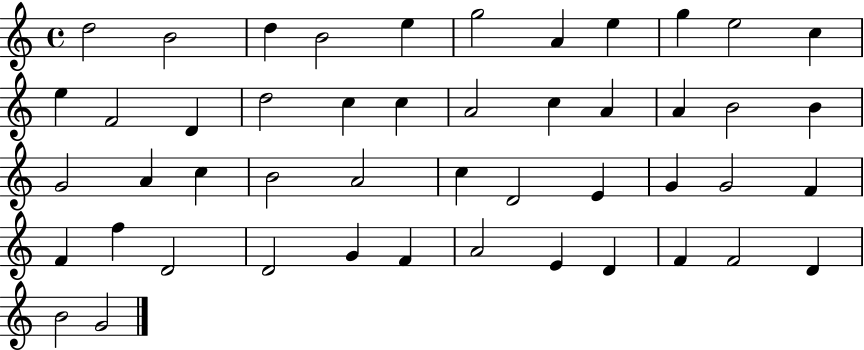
D5/h B4/h D5/q B4/h E5/q G5/h A4/q E5/q G5/q E5/h C5/q E5/q F4/h D4/q D5/h C5/q C5/q A4/h C5/q A4/q A4/q B4/h B4/q G4/h A4/q C5/q B4/h A4/h C5/q D4/h E4/q G4/q G4/h F4/q F4/q F5/q D4/h D4/h G4/q F4/q A4/h E4/q D4/q F4/q F4/h D4/q B4/h G4/h